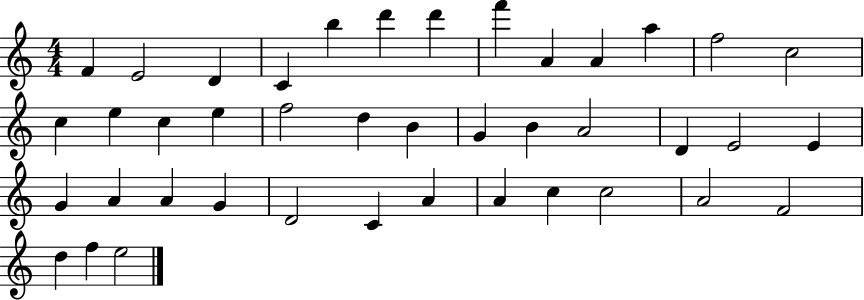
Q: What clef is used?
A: treble